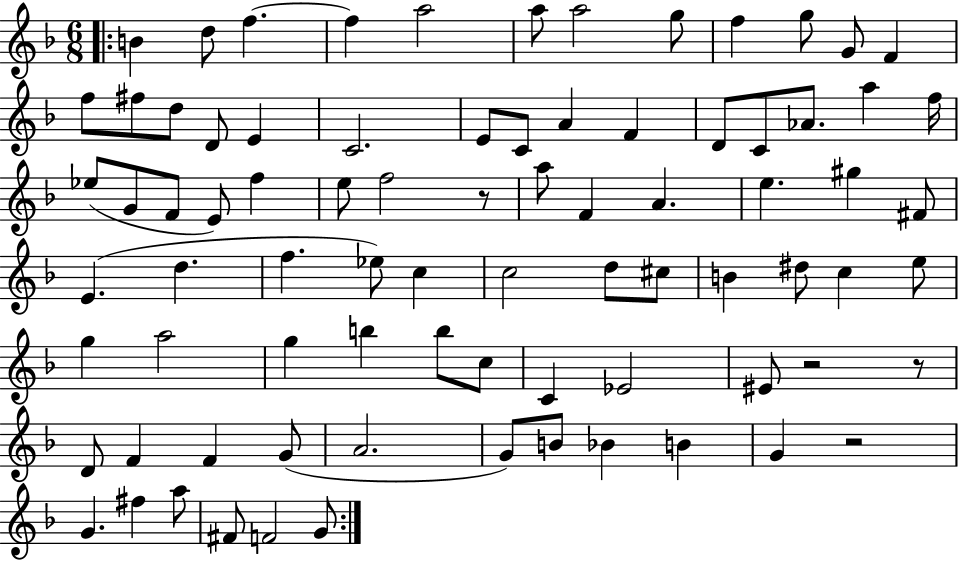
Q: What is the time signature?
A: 6/8